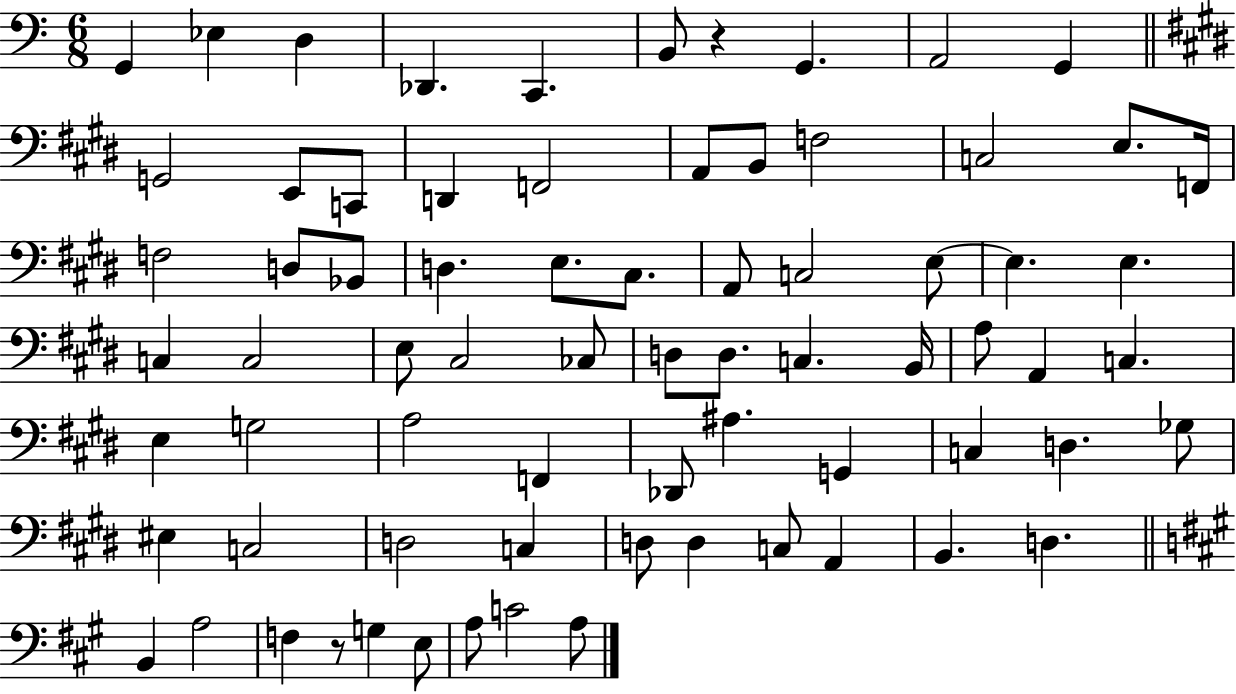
X:1
T:
M:6/8
L:1/8
K:C clef=bass
G,,2 _E,2 D,2 | _D,,3 C,,3 | B,, z2 G,,3 | A,,4 G,,2 ||
K:E clef=bass
=G,,4 E,, =C,, | =D,,2 =F,,4 | A,, B,, =F,4 | =C,4 E,3/2 =F,,/2 |
=F,4 =D, _B,, | =D,3 E,3/2 C,3/2 | A,, =C,4 E,- | E,3 E,3 |
=C,2 =C,4 | E, C,4 _C, | =D, =D,3/2 =C,3 B,,/2 | A, A,,2 =C,3 |
E,2 =G,4 | A,4 =F,,2 | _D,, ^A,3 =G,,2 | =C,2 =D,3 _G, |
^E,2 =C,4 | =D,4 =C,2 | =D, =D,2 =C, A,,2 | B,,3 =D,3 ||
K:A clef=bass
B,,2 A,4 | =F,2 z =G,2 E, | A, =C4 A, |]